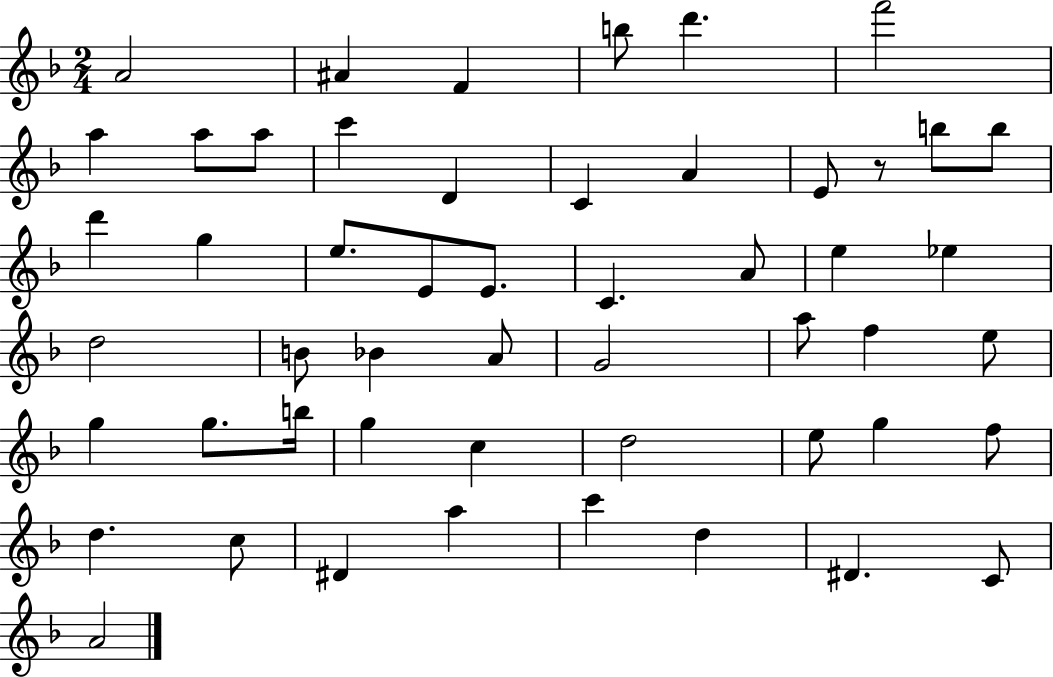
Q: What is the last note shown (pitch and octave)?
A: A4